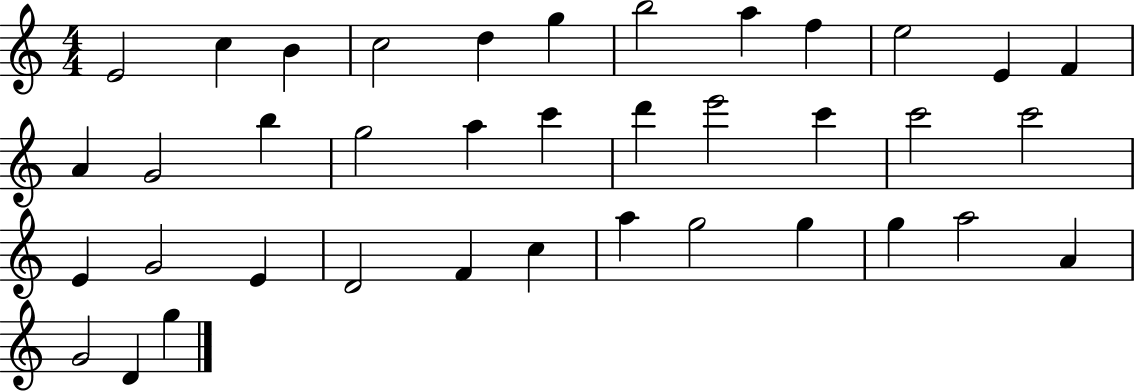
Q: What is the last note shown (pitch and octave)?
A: G5